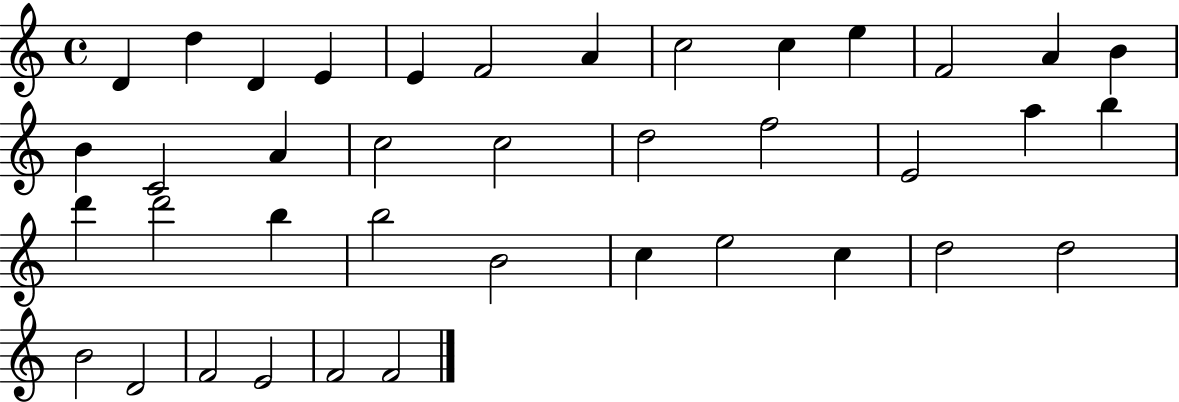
X:1
T:
M:C
L:1/8
K:C
D2 d2 D2 E2 | E2 F4 A2 | c4 c2 e2 | F4 A2 B2 |
B2 C4 A2 | c4 c4 | d4 f4 | E4 a2 b2 |
d'2 d'4 b2 | b4 B4 | c2 e4 c2 | d4 d4 |
B4 D4 | F4 E4 | F4 F4 |]